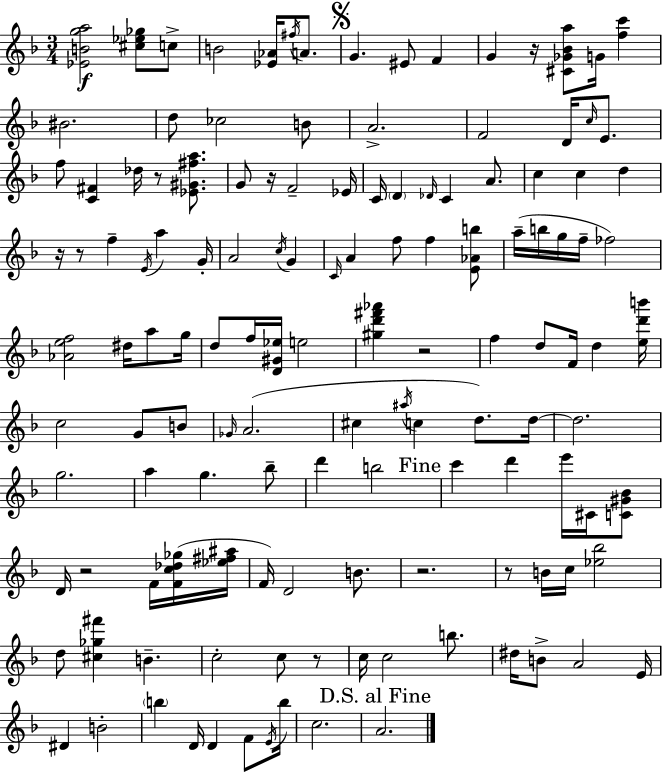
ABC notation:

X:1
T:
M:3/4
L:1/8
K:F
!f![_E=Bga]4 [^c_e_g] !accent!=c | =B4 [_E_A]/2 {/^f/2} =A3/2 !segno!| G3 ^E F2 | G2 z/2 [^C_GBa] =G/2 [f=c']2 |
^B6 | d _c4 =B | !accent!A6 | F4 D/2 {c/2} E3/2 |
f [C^F]2 _d/2 z [_E^G^fa]3/2 | G z/2 !tenuto!F4 _E/2 | C/2 D2 {_D/2} C2 A3/2 | c2 c2 d2 |
z/2 z !tenuto!f2 {/E/2} a2 .G/2 | A4 {/c/2} G2 | {C/2} A2 f f2 [E_A=b] | (!tenuto!a/2 =b/2 g/2 !tenuto!f/2 _f4) |
[_Aef]4 ^d/2 =a g/2 | d f/2 [D^G_e]/2 =e4 | [^gd'^f'_a']2 z4 | f2 d F/2 d2 [ed'=b']/2 |
c4 G =B | {_G/2} (A6 | ^c2 {/^a/2} =c2 d3/2) d/2- | d6 |
g6 | a2 g3 !tenuto!b | d'2 =b4 "^Fine"| c'2 d'2 e'/2 ^C/2 [=C^GB] |
D/2 z4 F/2 ([Fc_d_g]/2 [_e^f^a]/2 | F/2) D4 =B3/2 | z6 | z =B/2 c/2 [_e_b]4 |
d [^c_g^f']2 !tenuto!=B3 | .c4 c z | c/2 c4 =b3/2 | ^d/2 !accent!=B A4 E/2 |
^D2 .=B4 | =b2 D/2 D2 F {/E/2} =b/2 | c6 | A6 "^D.S. al Fine"|]